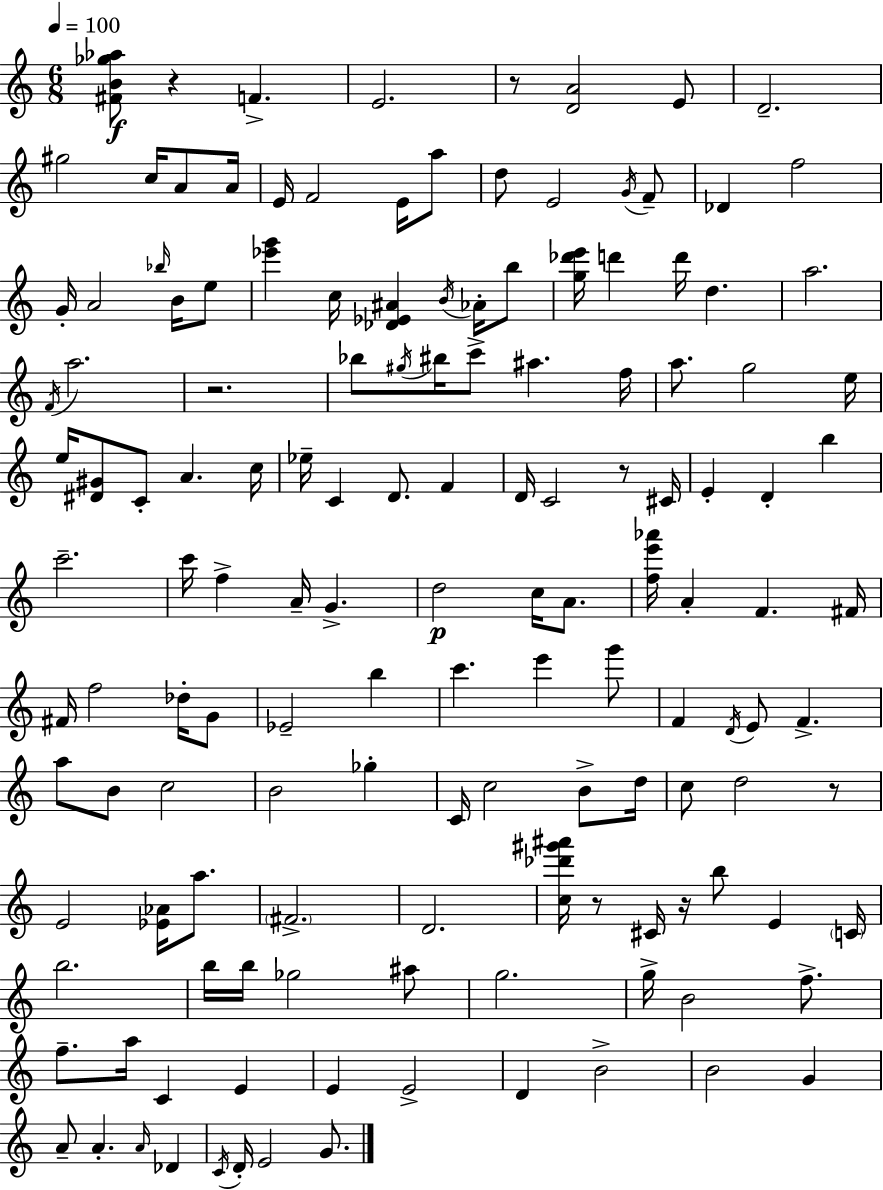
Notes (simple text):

[F#4,B4,Gb5,Ab5]/e R/q F4/q. E4/h. R/e [D4,A4]/h E4/e D4/h. G#5/h C5/s A4/e A4/s E4/s F4/h E4/s A5/e D5/e E4/h {G4/s} F4/e Db4/q F5/h G4/s A4/h {Bb5/s} B4/s E5/e [Eb6,G6]/q C5/s [Db4,Eb4,A#4]/q {B4/s} Ab4/s B5/e [G5,Db6,E6]/s D6/q D6/s D5/q. A5/h. {F4/s} A5/h. R/h. Bb5/e {G#5/s} B#5/s C6/e A#5/q. F5/s A5/e. G5/h E5/s E5/s [D#4,G#4]/e C4/e A4/q. C5/s Eb5/s C4/q D4/e. F4/q D4/s C4/h R/e C#4/s E4/q D4/q B5/q C6/h. C6/s F5/q A4/s G4/q. D5/h C5/s A4/e. [F5,E6,Ab6]/s A4/q F4/q. F#4/s F#4/s F5/h Db5/s G4/e Eb4/h B5/q C6/q. E6/q G6/e F4/q {D4/s} E4/e F4/q. A5/e B4/e C5/h B4/h Gb5/q C4/s C5/h B4/e D5/s C5/e D5/h R/e E4/h [Eb4,Ab4]/s A5/e. F#4/h. D4/h. [C5,Db6,G#6,A#6]/s R/e C#4/s R/s B5/e E4/q C4/s B5/h. B5/s B5/s Gb5/h A#5/e G5/h. G5/s B4/h F5/e. F5/e. A5/s C4/q E4/q E4/q E4/h D4/q B4/h B4/h G4/q A4/e A4/q. {A4/s} Db4/q {C4/s} D4/s E4/h G4/e.